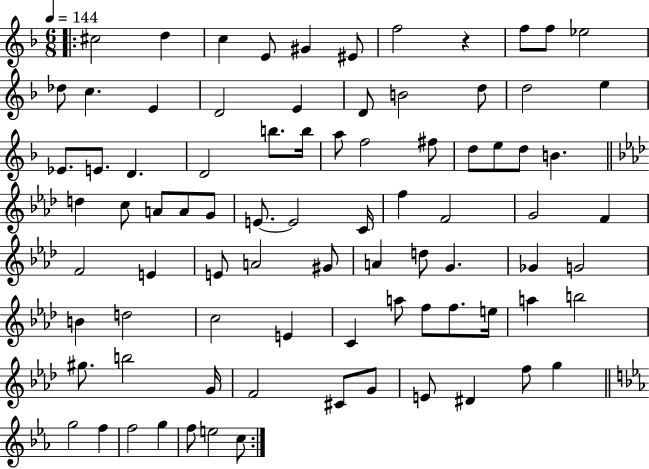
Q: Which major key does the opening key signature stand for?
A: F major